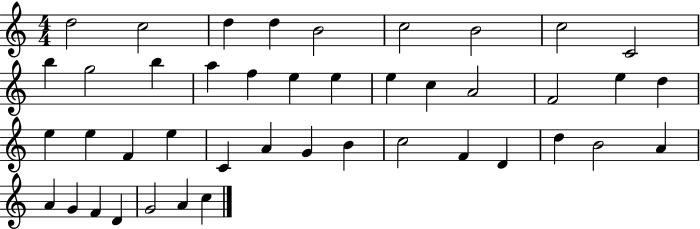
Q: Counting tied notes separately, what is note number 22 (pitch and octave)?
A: D5